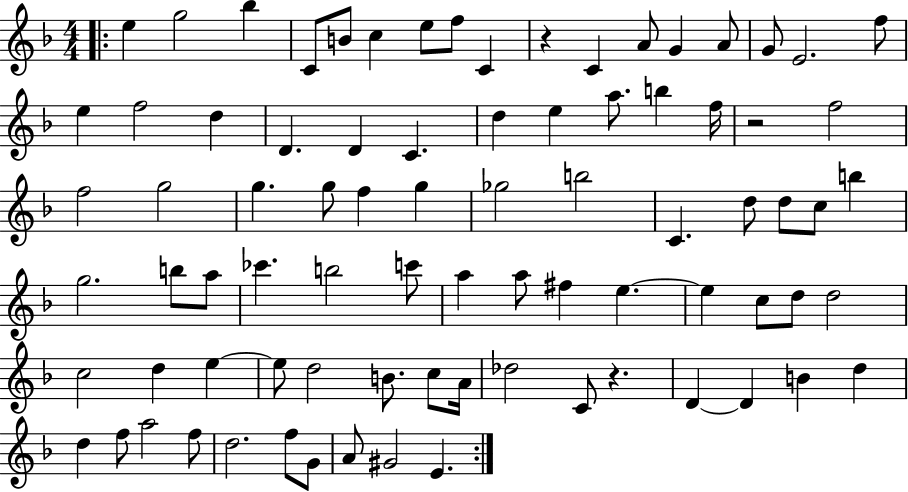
E5/q G5/h Bb5/q C4/e B4/e C5/q E5/e F5/e C4/q R/q C4/q A4/e G4/q A4/e G4/e E4/h. F5/e E5/q F5/h D5/q D4/q. D4/q C4/q. D5/q E5/q A5/e. B5/q F5/s R/h F5/h F5/h G5/h G5/q. G5/e F5/q G5/q Gb5/h B5/h C4/q. D5/e D5/e C5/e B5/q G5/h. B5/e A5/e Cb6/q. B5/h C6/e A5/q A5/e F#5/q E5/q. E5/q C5/e D5/e D5/h C5/h D5/q E5/q E5/e D5/h B4/e. C5/e A4/s Db5/h C4/e R/q. D4/q D4/q B4/q D5/q D5/q F5/e A5/h F5/e D5/h. F5/e G4/e A4/e G#4/h E4/q.